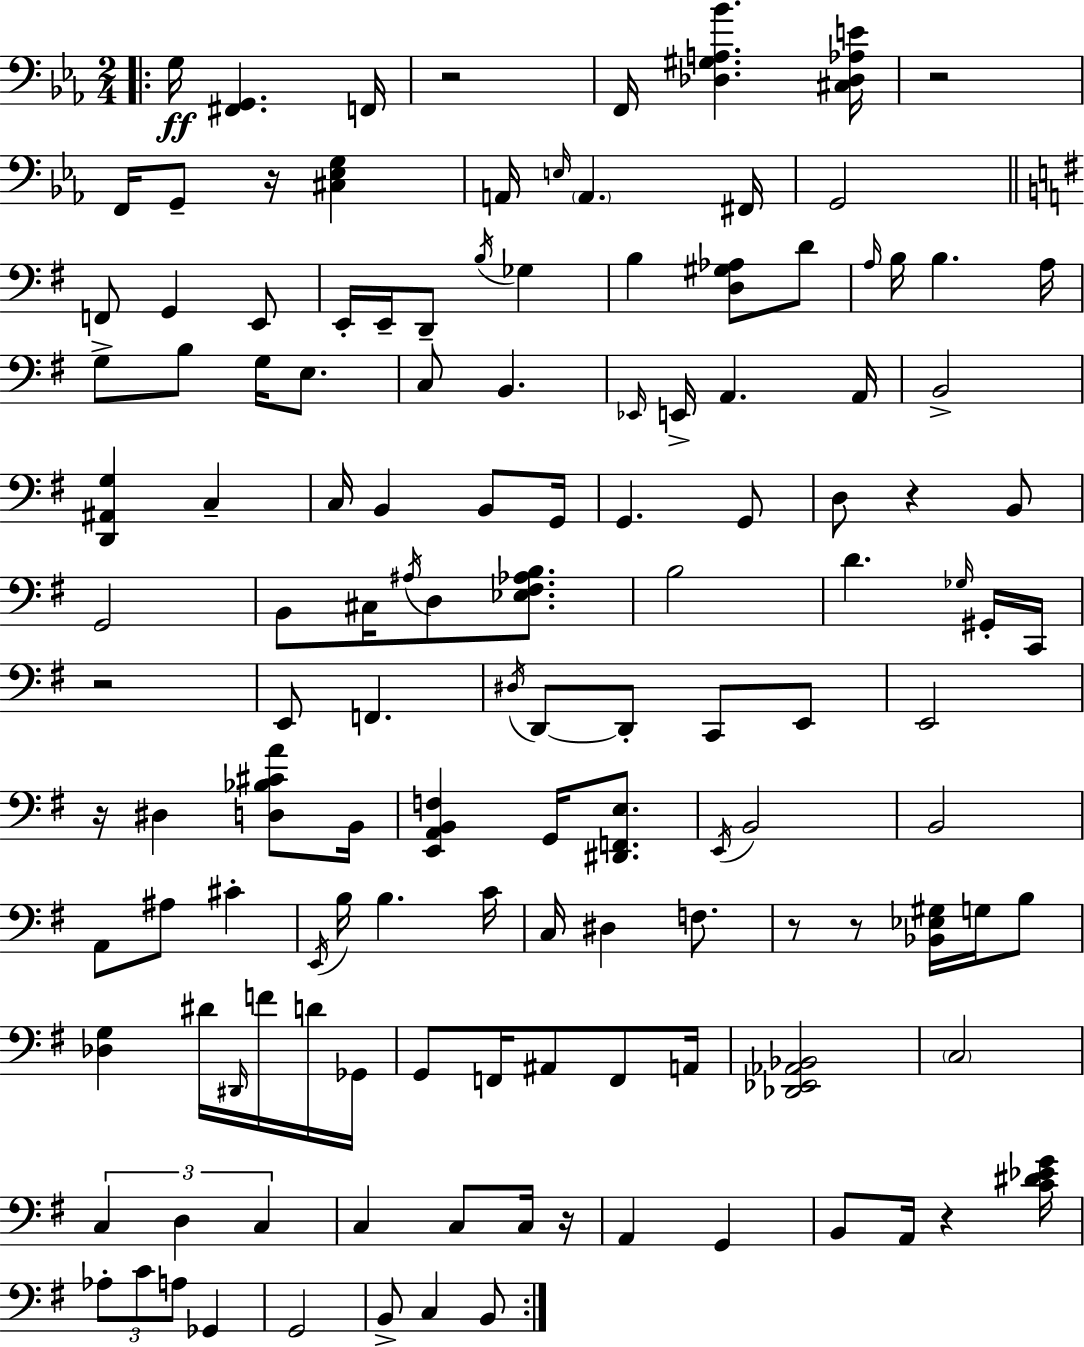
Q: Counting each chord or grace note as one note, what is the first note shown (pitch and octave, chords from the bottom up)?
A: G3